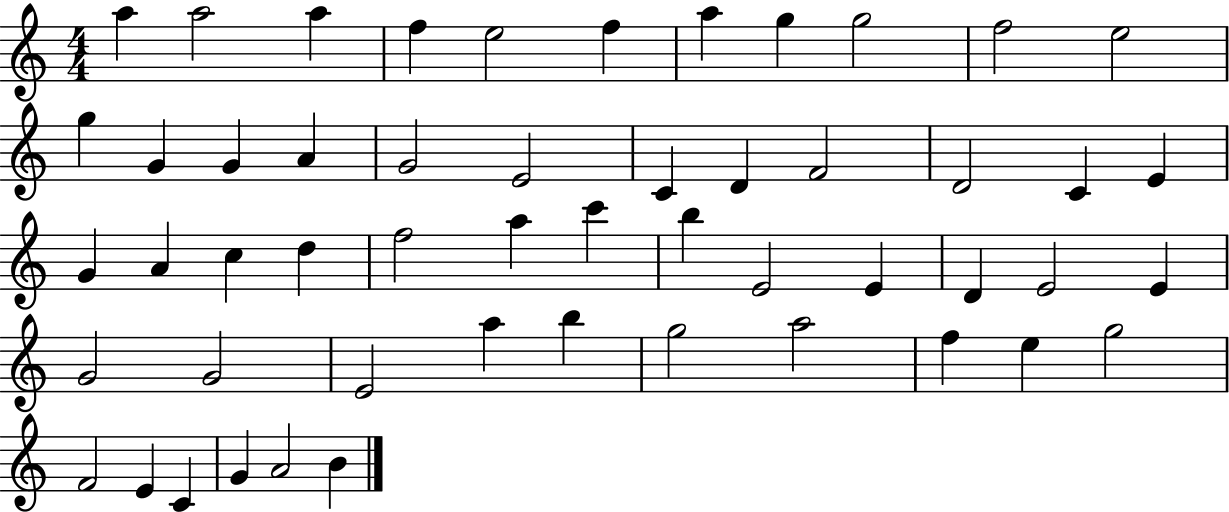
A5/q A5/h A5/q F5/q E5/h F5/q A5/q G5/q G5/h F5/h E5/h G5/q G4/q G4/q A4/q G4/h E4/h C4/q D4/q F4/h D4/h C4/q E4/q G4/q A4/q C5/q D5/q F5/h A5/q C6/q B5/q E4/h E4/q D4/q E4/h E4/q G4/h G4/h E4/h A5/q B5/q G5/h A5/h F5/q E5/q G5/h F4/h E4/q C4/q G4/q A4/h B4/q